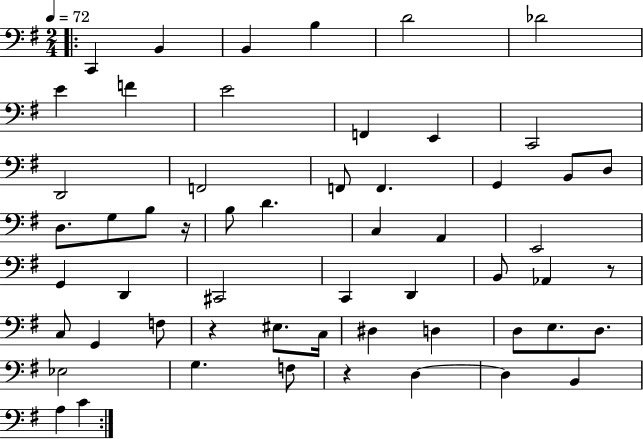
C2/q B2/q B2/q B3/q D4/h Db4/h E4/q F4/q E4/h F2/q E2/q C2/h D2/h F2/h F2/e F2/q. G2/q B2/e D3/e D3/e. G3/e B3/e R/s B3/e D4/q. C3/q A2/q E2/h G2/q D2/q C#2/h C2/q D2/q B2/e Ab2/q R/e C3/e G2/q F3/e R/q E#3/e. C3/s D#3/q D3/q D3/e E3/e. D3/e. Eb3/h G3/q. F3/e R/q D3/q D3/q B2/q A3/q C4/q